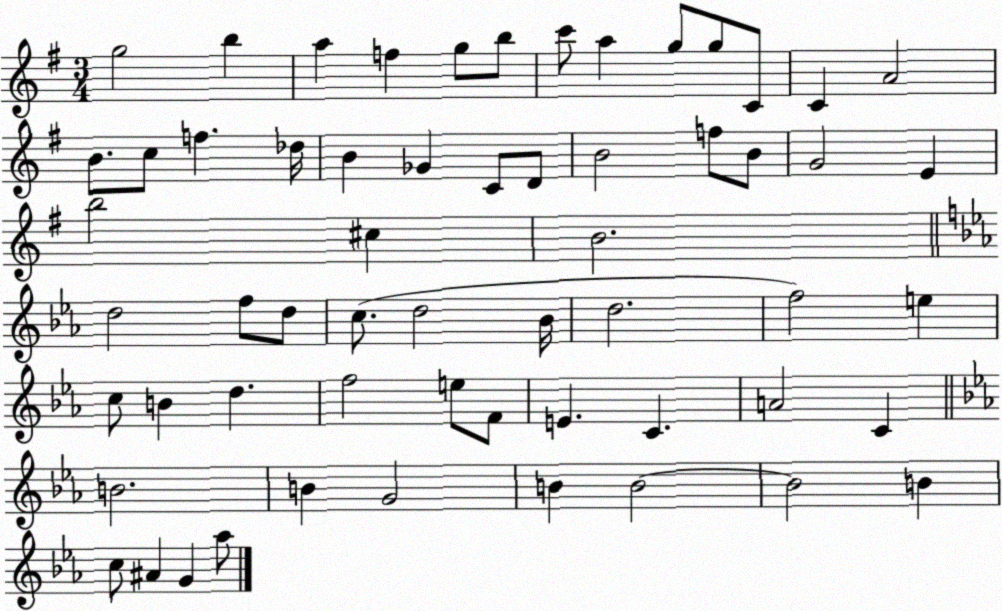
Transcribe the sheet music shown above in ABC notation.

X:1
T:
M:3/4
L:1/8
K:G
g4 b2 | a2 =f2 g b | c' a2 g g C | C2 A4 |
B3/2 c =f3 _d/2 | B2 _G2 C D | B4 =f B | G4 E2 |
b4 ^c2 | B6 ||
K:Eb
d4 f d | (c3/2 d4 B/2 | d6 | f4) =e2 |
c =B2 d3 | f4 =e F | =E3 C3 | =A4 C2 ||
K:Eb
=B6 | =B2 G4 | =B2 =B4- | =B4 =B2 |
c ^A2 G2 _a |]